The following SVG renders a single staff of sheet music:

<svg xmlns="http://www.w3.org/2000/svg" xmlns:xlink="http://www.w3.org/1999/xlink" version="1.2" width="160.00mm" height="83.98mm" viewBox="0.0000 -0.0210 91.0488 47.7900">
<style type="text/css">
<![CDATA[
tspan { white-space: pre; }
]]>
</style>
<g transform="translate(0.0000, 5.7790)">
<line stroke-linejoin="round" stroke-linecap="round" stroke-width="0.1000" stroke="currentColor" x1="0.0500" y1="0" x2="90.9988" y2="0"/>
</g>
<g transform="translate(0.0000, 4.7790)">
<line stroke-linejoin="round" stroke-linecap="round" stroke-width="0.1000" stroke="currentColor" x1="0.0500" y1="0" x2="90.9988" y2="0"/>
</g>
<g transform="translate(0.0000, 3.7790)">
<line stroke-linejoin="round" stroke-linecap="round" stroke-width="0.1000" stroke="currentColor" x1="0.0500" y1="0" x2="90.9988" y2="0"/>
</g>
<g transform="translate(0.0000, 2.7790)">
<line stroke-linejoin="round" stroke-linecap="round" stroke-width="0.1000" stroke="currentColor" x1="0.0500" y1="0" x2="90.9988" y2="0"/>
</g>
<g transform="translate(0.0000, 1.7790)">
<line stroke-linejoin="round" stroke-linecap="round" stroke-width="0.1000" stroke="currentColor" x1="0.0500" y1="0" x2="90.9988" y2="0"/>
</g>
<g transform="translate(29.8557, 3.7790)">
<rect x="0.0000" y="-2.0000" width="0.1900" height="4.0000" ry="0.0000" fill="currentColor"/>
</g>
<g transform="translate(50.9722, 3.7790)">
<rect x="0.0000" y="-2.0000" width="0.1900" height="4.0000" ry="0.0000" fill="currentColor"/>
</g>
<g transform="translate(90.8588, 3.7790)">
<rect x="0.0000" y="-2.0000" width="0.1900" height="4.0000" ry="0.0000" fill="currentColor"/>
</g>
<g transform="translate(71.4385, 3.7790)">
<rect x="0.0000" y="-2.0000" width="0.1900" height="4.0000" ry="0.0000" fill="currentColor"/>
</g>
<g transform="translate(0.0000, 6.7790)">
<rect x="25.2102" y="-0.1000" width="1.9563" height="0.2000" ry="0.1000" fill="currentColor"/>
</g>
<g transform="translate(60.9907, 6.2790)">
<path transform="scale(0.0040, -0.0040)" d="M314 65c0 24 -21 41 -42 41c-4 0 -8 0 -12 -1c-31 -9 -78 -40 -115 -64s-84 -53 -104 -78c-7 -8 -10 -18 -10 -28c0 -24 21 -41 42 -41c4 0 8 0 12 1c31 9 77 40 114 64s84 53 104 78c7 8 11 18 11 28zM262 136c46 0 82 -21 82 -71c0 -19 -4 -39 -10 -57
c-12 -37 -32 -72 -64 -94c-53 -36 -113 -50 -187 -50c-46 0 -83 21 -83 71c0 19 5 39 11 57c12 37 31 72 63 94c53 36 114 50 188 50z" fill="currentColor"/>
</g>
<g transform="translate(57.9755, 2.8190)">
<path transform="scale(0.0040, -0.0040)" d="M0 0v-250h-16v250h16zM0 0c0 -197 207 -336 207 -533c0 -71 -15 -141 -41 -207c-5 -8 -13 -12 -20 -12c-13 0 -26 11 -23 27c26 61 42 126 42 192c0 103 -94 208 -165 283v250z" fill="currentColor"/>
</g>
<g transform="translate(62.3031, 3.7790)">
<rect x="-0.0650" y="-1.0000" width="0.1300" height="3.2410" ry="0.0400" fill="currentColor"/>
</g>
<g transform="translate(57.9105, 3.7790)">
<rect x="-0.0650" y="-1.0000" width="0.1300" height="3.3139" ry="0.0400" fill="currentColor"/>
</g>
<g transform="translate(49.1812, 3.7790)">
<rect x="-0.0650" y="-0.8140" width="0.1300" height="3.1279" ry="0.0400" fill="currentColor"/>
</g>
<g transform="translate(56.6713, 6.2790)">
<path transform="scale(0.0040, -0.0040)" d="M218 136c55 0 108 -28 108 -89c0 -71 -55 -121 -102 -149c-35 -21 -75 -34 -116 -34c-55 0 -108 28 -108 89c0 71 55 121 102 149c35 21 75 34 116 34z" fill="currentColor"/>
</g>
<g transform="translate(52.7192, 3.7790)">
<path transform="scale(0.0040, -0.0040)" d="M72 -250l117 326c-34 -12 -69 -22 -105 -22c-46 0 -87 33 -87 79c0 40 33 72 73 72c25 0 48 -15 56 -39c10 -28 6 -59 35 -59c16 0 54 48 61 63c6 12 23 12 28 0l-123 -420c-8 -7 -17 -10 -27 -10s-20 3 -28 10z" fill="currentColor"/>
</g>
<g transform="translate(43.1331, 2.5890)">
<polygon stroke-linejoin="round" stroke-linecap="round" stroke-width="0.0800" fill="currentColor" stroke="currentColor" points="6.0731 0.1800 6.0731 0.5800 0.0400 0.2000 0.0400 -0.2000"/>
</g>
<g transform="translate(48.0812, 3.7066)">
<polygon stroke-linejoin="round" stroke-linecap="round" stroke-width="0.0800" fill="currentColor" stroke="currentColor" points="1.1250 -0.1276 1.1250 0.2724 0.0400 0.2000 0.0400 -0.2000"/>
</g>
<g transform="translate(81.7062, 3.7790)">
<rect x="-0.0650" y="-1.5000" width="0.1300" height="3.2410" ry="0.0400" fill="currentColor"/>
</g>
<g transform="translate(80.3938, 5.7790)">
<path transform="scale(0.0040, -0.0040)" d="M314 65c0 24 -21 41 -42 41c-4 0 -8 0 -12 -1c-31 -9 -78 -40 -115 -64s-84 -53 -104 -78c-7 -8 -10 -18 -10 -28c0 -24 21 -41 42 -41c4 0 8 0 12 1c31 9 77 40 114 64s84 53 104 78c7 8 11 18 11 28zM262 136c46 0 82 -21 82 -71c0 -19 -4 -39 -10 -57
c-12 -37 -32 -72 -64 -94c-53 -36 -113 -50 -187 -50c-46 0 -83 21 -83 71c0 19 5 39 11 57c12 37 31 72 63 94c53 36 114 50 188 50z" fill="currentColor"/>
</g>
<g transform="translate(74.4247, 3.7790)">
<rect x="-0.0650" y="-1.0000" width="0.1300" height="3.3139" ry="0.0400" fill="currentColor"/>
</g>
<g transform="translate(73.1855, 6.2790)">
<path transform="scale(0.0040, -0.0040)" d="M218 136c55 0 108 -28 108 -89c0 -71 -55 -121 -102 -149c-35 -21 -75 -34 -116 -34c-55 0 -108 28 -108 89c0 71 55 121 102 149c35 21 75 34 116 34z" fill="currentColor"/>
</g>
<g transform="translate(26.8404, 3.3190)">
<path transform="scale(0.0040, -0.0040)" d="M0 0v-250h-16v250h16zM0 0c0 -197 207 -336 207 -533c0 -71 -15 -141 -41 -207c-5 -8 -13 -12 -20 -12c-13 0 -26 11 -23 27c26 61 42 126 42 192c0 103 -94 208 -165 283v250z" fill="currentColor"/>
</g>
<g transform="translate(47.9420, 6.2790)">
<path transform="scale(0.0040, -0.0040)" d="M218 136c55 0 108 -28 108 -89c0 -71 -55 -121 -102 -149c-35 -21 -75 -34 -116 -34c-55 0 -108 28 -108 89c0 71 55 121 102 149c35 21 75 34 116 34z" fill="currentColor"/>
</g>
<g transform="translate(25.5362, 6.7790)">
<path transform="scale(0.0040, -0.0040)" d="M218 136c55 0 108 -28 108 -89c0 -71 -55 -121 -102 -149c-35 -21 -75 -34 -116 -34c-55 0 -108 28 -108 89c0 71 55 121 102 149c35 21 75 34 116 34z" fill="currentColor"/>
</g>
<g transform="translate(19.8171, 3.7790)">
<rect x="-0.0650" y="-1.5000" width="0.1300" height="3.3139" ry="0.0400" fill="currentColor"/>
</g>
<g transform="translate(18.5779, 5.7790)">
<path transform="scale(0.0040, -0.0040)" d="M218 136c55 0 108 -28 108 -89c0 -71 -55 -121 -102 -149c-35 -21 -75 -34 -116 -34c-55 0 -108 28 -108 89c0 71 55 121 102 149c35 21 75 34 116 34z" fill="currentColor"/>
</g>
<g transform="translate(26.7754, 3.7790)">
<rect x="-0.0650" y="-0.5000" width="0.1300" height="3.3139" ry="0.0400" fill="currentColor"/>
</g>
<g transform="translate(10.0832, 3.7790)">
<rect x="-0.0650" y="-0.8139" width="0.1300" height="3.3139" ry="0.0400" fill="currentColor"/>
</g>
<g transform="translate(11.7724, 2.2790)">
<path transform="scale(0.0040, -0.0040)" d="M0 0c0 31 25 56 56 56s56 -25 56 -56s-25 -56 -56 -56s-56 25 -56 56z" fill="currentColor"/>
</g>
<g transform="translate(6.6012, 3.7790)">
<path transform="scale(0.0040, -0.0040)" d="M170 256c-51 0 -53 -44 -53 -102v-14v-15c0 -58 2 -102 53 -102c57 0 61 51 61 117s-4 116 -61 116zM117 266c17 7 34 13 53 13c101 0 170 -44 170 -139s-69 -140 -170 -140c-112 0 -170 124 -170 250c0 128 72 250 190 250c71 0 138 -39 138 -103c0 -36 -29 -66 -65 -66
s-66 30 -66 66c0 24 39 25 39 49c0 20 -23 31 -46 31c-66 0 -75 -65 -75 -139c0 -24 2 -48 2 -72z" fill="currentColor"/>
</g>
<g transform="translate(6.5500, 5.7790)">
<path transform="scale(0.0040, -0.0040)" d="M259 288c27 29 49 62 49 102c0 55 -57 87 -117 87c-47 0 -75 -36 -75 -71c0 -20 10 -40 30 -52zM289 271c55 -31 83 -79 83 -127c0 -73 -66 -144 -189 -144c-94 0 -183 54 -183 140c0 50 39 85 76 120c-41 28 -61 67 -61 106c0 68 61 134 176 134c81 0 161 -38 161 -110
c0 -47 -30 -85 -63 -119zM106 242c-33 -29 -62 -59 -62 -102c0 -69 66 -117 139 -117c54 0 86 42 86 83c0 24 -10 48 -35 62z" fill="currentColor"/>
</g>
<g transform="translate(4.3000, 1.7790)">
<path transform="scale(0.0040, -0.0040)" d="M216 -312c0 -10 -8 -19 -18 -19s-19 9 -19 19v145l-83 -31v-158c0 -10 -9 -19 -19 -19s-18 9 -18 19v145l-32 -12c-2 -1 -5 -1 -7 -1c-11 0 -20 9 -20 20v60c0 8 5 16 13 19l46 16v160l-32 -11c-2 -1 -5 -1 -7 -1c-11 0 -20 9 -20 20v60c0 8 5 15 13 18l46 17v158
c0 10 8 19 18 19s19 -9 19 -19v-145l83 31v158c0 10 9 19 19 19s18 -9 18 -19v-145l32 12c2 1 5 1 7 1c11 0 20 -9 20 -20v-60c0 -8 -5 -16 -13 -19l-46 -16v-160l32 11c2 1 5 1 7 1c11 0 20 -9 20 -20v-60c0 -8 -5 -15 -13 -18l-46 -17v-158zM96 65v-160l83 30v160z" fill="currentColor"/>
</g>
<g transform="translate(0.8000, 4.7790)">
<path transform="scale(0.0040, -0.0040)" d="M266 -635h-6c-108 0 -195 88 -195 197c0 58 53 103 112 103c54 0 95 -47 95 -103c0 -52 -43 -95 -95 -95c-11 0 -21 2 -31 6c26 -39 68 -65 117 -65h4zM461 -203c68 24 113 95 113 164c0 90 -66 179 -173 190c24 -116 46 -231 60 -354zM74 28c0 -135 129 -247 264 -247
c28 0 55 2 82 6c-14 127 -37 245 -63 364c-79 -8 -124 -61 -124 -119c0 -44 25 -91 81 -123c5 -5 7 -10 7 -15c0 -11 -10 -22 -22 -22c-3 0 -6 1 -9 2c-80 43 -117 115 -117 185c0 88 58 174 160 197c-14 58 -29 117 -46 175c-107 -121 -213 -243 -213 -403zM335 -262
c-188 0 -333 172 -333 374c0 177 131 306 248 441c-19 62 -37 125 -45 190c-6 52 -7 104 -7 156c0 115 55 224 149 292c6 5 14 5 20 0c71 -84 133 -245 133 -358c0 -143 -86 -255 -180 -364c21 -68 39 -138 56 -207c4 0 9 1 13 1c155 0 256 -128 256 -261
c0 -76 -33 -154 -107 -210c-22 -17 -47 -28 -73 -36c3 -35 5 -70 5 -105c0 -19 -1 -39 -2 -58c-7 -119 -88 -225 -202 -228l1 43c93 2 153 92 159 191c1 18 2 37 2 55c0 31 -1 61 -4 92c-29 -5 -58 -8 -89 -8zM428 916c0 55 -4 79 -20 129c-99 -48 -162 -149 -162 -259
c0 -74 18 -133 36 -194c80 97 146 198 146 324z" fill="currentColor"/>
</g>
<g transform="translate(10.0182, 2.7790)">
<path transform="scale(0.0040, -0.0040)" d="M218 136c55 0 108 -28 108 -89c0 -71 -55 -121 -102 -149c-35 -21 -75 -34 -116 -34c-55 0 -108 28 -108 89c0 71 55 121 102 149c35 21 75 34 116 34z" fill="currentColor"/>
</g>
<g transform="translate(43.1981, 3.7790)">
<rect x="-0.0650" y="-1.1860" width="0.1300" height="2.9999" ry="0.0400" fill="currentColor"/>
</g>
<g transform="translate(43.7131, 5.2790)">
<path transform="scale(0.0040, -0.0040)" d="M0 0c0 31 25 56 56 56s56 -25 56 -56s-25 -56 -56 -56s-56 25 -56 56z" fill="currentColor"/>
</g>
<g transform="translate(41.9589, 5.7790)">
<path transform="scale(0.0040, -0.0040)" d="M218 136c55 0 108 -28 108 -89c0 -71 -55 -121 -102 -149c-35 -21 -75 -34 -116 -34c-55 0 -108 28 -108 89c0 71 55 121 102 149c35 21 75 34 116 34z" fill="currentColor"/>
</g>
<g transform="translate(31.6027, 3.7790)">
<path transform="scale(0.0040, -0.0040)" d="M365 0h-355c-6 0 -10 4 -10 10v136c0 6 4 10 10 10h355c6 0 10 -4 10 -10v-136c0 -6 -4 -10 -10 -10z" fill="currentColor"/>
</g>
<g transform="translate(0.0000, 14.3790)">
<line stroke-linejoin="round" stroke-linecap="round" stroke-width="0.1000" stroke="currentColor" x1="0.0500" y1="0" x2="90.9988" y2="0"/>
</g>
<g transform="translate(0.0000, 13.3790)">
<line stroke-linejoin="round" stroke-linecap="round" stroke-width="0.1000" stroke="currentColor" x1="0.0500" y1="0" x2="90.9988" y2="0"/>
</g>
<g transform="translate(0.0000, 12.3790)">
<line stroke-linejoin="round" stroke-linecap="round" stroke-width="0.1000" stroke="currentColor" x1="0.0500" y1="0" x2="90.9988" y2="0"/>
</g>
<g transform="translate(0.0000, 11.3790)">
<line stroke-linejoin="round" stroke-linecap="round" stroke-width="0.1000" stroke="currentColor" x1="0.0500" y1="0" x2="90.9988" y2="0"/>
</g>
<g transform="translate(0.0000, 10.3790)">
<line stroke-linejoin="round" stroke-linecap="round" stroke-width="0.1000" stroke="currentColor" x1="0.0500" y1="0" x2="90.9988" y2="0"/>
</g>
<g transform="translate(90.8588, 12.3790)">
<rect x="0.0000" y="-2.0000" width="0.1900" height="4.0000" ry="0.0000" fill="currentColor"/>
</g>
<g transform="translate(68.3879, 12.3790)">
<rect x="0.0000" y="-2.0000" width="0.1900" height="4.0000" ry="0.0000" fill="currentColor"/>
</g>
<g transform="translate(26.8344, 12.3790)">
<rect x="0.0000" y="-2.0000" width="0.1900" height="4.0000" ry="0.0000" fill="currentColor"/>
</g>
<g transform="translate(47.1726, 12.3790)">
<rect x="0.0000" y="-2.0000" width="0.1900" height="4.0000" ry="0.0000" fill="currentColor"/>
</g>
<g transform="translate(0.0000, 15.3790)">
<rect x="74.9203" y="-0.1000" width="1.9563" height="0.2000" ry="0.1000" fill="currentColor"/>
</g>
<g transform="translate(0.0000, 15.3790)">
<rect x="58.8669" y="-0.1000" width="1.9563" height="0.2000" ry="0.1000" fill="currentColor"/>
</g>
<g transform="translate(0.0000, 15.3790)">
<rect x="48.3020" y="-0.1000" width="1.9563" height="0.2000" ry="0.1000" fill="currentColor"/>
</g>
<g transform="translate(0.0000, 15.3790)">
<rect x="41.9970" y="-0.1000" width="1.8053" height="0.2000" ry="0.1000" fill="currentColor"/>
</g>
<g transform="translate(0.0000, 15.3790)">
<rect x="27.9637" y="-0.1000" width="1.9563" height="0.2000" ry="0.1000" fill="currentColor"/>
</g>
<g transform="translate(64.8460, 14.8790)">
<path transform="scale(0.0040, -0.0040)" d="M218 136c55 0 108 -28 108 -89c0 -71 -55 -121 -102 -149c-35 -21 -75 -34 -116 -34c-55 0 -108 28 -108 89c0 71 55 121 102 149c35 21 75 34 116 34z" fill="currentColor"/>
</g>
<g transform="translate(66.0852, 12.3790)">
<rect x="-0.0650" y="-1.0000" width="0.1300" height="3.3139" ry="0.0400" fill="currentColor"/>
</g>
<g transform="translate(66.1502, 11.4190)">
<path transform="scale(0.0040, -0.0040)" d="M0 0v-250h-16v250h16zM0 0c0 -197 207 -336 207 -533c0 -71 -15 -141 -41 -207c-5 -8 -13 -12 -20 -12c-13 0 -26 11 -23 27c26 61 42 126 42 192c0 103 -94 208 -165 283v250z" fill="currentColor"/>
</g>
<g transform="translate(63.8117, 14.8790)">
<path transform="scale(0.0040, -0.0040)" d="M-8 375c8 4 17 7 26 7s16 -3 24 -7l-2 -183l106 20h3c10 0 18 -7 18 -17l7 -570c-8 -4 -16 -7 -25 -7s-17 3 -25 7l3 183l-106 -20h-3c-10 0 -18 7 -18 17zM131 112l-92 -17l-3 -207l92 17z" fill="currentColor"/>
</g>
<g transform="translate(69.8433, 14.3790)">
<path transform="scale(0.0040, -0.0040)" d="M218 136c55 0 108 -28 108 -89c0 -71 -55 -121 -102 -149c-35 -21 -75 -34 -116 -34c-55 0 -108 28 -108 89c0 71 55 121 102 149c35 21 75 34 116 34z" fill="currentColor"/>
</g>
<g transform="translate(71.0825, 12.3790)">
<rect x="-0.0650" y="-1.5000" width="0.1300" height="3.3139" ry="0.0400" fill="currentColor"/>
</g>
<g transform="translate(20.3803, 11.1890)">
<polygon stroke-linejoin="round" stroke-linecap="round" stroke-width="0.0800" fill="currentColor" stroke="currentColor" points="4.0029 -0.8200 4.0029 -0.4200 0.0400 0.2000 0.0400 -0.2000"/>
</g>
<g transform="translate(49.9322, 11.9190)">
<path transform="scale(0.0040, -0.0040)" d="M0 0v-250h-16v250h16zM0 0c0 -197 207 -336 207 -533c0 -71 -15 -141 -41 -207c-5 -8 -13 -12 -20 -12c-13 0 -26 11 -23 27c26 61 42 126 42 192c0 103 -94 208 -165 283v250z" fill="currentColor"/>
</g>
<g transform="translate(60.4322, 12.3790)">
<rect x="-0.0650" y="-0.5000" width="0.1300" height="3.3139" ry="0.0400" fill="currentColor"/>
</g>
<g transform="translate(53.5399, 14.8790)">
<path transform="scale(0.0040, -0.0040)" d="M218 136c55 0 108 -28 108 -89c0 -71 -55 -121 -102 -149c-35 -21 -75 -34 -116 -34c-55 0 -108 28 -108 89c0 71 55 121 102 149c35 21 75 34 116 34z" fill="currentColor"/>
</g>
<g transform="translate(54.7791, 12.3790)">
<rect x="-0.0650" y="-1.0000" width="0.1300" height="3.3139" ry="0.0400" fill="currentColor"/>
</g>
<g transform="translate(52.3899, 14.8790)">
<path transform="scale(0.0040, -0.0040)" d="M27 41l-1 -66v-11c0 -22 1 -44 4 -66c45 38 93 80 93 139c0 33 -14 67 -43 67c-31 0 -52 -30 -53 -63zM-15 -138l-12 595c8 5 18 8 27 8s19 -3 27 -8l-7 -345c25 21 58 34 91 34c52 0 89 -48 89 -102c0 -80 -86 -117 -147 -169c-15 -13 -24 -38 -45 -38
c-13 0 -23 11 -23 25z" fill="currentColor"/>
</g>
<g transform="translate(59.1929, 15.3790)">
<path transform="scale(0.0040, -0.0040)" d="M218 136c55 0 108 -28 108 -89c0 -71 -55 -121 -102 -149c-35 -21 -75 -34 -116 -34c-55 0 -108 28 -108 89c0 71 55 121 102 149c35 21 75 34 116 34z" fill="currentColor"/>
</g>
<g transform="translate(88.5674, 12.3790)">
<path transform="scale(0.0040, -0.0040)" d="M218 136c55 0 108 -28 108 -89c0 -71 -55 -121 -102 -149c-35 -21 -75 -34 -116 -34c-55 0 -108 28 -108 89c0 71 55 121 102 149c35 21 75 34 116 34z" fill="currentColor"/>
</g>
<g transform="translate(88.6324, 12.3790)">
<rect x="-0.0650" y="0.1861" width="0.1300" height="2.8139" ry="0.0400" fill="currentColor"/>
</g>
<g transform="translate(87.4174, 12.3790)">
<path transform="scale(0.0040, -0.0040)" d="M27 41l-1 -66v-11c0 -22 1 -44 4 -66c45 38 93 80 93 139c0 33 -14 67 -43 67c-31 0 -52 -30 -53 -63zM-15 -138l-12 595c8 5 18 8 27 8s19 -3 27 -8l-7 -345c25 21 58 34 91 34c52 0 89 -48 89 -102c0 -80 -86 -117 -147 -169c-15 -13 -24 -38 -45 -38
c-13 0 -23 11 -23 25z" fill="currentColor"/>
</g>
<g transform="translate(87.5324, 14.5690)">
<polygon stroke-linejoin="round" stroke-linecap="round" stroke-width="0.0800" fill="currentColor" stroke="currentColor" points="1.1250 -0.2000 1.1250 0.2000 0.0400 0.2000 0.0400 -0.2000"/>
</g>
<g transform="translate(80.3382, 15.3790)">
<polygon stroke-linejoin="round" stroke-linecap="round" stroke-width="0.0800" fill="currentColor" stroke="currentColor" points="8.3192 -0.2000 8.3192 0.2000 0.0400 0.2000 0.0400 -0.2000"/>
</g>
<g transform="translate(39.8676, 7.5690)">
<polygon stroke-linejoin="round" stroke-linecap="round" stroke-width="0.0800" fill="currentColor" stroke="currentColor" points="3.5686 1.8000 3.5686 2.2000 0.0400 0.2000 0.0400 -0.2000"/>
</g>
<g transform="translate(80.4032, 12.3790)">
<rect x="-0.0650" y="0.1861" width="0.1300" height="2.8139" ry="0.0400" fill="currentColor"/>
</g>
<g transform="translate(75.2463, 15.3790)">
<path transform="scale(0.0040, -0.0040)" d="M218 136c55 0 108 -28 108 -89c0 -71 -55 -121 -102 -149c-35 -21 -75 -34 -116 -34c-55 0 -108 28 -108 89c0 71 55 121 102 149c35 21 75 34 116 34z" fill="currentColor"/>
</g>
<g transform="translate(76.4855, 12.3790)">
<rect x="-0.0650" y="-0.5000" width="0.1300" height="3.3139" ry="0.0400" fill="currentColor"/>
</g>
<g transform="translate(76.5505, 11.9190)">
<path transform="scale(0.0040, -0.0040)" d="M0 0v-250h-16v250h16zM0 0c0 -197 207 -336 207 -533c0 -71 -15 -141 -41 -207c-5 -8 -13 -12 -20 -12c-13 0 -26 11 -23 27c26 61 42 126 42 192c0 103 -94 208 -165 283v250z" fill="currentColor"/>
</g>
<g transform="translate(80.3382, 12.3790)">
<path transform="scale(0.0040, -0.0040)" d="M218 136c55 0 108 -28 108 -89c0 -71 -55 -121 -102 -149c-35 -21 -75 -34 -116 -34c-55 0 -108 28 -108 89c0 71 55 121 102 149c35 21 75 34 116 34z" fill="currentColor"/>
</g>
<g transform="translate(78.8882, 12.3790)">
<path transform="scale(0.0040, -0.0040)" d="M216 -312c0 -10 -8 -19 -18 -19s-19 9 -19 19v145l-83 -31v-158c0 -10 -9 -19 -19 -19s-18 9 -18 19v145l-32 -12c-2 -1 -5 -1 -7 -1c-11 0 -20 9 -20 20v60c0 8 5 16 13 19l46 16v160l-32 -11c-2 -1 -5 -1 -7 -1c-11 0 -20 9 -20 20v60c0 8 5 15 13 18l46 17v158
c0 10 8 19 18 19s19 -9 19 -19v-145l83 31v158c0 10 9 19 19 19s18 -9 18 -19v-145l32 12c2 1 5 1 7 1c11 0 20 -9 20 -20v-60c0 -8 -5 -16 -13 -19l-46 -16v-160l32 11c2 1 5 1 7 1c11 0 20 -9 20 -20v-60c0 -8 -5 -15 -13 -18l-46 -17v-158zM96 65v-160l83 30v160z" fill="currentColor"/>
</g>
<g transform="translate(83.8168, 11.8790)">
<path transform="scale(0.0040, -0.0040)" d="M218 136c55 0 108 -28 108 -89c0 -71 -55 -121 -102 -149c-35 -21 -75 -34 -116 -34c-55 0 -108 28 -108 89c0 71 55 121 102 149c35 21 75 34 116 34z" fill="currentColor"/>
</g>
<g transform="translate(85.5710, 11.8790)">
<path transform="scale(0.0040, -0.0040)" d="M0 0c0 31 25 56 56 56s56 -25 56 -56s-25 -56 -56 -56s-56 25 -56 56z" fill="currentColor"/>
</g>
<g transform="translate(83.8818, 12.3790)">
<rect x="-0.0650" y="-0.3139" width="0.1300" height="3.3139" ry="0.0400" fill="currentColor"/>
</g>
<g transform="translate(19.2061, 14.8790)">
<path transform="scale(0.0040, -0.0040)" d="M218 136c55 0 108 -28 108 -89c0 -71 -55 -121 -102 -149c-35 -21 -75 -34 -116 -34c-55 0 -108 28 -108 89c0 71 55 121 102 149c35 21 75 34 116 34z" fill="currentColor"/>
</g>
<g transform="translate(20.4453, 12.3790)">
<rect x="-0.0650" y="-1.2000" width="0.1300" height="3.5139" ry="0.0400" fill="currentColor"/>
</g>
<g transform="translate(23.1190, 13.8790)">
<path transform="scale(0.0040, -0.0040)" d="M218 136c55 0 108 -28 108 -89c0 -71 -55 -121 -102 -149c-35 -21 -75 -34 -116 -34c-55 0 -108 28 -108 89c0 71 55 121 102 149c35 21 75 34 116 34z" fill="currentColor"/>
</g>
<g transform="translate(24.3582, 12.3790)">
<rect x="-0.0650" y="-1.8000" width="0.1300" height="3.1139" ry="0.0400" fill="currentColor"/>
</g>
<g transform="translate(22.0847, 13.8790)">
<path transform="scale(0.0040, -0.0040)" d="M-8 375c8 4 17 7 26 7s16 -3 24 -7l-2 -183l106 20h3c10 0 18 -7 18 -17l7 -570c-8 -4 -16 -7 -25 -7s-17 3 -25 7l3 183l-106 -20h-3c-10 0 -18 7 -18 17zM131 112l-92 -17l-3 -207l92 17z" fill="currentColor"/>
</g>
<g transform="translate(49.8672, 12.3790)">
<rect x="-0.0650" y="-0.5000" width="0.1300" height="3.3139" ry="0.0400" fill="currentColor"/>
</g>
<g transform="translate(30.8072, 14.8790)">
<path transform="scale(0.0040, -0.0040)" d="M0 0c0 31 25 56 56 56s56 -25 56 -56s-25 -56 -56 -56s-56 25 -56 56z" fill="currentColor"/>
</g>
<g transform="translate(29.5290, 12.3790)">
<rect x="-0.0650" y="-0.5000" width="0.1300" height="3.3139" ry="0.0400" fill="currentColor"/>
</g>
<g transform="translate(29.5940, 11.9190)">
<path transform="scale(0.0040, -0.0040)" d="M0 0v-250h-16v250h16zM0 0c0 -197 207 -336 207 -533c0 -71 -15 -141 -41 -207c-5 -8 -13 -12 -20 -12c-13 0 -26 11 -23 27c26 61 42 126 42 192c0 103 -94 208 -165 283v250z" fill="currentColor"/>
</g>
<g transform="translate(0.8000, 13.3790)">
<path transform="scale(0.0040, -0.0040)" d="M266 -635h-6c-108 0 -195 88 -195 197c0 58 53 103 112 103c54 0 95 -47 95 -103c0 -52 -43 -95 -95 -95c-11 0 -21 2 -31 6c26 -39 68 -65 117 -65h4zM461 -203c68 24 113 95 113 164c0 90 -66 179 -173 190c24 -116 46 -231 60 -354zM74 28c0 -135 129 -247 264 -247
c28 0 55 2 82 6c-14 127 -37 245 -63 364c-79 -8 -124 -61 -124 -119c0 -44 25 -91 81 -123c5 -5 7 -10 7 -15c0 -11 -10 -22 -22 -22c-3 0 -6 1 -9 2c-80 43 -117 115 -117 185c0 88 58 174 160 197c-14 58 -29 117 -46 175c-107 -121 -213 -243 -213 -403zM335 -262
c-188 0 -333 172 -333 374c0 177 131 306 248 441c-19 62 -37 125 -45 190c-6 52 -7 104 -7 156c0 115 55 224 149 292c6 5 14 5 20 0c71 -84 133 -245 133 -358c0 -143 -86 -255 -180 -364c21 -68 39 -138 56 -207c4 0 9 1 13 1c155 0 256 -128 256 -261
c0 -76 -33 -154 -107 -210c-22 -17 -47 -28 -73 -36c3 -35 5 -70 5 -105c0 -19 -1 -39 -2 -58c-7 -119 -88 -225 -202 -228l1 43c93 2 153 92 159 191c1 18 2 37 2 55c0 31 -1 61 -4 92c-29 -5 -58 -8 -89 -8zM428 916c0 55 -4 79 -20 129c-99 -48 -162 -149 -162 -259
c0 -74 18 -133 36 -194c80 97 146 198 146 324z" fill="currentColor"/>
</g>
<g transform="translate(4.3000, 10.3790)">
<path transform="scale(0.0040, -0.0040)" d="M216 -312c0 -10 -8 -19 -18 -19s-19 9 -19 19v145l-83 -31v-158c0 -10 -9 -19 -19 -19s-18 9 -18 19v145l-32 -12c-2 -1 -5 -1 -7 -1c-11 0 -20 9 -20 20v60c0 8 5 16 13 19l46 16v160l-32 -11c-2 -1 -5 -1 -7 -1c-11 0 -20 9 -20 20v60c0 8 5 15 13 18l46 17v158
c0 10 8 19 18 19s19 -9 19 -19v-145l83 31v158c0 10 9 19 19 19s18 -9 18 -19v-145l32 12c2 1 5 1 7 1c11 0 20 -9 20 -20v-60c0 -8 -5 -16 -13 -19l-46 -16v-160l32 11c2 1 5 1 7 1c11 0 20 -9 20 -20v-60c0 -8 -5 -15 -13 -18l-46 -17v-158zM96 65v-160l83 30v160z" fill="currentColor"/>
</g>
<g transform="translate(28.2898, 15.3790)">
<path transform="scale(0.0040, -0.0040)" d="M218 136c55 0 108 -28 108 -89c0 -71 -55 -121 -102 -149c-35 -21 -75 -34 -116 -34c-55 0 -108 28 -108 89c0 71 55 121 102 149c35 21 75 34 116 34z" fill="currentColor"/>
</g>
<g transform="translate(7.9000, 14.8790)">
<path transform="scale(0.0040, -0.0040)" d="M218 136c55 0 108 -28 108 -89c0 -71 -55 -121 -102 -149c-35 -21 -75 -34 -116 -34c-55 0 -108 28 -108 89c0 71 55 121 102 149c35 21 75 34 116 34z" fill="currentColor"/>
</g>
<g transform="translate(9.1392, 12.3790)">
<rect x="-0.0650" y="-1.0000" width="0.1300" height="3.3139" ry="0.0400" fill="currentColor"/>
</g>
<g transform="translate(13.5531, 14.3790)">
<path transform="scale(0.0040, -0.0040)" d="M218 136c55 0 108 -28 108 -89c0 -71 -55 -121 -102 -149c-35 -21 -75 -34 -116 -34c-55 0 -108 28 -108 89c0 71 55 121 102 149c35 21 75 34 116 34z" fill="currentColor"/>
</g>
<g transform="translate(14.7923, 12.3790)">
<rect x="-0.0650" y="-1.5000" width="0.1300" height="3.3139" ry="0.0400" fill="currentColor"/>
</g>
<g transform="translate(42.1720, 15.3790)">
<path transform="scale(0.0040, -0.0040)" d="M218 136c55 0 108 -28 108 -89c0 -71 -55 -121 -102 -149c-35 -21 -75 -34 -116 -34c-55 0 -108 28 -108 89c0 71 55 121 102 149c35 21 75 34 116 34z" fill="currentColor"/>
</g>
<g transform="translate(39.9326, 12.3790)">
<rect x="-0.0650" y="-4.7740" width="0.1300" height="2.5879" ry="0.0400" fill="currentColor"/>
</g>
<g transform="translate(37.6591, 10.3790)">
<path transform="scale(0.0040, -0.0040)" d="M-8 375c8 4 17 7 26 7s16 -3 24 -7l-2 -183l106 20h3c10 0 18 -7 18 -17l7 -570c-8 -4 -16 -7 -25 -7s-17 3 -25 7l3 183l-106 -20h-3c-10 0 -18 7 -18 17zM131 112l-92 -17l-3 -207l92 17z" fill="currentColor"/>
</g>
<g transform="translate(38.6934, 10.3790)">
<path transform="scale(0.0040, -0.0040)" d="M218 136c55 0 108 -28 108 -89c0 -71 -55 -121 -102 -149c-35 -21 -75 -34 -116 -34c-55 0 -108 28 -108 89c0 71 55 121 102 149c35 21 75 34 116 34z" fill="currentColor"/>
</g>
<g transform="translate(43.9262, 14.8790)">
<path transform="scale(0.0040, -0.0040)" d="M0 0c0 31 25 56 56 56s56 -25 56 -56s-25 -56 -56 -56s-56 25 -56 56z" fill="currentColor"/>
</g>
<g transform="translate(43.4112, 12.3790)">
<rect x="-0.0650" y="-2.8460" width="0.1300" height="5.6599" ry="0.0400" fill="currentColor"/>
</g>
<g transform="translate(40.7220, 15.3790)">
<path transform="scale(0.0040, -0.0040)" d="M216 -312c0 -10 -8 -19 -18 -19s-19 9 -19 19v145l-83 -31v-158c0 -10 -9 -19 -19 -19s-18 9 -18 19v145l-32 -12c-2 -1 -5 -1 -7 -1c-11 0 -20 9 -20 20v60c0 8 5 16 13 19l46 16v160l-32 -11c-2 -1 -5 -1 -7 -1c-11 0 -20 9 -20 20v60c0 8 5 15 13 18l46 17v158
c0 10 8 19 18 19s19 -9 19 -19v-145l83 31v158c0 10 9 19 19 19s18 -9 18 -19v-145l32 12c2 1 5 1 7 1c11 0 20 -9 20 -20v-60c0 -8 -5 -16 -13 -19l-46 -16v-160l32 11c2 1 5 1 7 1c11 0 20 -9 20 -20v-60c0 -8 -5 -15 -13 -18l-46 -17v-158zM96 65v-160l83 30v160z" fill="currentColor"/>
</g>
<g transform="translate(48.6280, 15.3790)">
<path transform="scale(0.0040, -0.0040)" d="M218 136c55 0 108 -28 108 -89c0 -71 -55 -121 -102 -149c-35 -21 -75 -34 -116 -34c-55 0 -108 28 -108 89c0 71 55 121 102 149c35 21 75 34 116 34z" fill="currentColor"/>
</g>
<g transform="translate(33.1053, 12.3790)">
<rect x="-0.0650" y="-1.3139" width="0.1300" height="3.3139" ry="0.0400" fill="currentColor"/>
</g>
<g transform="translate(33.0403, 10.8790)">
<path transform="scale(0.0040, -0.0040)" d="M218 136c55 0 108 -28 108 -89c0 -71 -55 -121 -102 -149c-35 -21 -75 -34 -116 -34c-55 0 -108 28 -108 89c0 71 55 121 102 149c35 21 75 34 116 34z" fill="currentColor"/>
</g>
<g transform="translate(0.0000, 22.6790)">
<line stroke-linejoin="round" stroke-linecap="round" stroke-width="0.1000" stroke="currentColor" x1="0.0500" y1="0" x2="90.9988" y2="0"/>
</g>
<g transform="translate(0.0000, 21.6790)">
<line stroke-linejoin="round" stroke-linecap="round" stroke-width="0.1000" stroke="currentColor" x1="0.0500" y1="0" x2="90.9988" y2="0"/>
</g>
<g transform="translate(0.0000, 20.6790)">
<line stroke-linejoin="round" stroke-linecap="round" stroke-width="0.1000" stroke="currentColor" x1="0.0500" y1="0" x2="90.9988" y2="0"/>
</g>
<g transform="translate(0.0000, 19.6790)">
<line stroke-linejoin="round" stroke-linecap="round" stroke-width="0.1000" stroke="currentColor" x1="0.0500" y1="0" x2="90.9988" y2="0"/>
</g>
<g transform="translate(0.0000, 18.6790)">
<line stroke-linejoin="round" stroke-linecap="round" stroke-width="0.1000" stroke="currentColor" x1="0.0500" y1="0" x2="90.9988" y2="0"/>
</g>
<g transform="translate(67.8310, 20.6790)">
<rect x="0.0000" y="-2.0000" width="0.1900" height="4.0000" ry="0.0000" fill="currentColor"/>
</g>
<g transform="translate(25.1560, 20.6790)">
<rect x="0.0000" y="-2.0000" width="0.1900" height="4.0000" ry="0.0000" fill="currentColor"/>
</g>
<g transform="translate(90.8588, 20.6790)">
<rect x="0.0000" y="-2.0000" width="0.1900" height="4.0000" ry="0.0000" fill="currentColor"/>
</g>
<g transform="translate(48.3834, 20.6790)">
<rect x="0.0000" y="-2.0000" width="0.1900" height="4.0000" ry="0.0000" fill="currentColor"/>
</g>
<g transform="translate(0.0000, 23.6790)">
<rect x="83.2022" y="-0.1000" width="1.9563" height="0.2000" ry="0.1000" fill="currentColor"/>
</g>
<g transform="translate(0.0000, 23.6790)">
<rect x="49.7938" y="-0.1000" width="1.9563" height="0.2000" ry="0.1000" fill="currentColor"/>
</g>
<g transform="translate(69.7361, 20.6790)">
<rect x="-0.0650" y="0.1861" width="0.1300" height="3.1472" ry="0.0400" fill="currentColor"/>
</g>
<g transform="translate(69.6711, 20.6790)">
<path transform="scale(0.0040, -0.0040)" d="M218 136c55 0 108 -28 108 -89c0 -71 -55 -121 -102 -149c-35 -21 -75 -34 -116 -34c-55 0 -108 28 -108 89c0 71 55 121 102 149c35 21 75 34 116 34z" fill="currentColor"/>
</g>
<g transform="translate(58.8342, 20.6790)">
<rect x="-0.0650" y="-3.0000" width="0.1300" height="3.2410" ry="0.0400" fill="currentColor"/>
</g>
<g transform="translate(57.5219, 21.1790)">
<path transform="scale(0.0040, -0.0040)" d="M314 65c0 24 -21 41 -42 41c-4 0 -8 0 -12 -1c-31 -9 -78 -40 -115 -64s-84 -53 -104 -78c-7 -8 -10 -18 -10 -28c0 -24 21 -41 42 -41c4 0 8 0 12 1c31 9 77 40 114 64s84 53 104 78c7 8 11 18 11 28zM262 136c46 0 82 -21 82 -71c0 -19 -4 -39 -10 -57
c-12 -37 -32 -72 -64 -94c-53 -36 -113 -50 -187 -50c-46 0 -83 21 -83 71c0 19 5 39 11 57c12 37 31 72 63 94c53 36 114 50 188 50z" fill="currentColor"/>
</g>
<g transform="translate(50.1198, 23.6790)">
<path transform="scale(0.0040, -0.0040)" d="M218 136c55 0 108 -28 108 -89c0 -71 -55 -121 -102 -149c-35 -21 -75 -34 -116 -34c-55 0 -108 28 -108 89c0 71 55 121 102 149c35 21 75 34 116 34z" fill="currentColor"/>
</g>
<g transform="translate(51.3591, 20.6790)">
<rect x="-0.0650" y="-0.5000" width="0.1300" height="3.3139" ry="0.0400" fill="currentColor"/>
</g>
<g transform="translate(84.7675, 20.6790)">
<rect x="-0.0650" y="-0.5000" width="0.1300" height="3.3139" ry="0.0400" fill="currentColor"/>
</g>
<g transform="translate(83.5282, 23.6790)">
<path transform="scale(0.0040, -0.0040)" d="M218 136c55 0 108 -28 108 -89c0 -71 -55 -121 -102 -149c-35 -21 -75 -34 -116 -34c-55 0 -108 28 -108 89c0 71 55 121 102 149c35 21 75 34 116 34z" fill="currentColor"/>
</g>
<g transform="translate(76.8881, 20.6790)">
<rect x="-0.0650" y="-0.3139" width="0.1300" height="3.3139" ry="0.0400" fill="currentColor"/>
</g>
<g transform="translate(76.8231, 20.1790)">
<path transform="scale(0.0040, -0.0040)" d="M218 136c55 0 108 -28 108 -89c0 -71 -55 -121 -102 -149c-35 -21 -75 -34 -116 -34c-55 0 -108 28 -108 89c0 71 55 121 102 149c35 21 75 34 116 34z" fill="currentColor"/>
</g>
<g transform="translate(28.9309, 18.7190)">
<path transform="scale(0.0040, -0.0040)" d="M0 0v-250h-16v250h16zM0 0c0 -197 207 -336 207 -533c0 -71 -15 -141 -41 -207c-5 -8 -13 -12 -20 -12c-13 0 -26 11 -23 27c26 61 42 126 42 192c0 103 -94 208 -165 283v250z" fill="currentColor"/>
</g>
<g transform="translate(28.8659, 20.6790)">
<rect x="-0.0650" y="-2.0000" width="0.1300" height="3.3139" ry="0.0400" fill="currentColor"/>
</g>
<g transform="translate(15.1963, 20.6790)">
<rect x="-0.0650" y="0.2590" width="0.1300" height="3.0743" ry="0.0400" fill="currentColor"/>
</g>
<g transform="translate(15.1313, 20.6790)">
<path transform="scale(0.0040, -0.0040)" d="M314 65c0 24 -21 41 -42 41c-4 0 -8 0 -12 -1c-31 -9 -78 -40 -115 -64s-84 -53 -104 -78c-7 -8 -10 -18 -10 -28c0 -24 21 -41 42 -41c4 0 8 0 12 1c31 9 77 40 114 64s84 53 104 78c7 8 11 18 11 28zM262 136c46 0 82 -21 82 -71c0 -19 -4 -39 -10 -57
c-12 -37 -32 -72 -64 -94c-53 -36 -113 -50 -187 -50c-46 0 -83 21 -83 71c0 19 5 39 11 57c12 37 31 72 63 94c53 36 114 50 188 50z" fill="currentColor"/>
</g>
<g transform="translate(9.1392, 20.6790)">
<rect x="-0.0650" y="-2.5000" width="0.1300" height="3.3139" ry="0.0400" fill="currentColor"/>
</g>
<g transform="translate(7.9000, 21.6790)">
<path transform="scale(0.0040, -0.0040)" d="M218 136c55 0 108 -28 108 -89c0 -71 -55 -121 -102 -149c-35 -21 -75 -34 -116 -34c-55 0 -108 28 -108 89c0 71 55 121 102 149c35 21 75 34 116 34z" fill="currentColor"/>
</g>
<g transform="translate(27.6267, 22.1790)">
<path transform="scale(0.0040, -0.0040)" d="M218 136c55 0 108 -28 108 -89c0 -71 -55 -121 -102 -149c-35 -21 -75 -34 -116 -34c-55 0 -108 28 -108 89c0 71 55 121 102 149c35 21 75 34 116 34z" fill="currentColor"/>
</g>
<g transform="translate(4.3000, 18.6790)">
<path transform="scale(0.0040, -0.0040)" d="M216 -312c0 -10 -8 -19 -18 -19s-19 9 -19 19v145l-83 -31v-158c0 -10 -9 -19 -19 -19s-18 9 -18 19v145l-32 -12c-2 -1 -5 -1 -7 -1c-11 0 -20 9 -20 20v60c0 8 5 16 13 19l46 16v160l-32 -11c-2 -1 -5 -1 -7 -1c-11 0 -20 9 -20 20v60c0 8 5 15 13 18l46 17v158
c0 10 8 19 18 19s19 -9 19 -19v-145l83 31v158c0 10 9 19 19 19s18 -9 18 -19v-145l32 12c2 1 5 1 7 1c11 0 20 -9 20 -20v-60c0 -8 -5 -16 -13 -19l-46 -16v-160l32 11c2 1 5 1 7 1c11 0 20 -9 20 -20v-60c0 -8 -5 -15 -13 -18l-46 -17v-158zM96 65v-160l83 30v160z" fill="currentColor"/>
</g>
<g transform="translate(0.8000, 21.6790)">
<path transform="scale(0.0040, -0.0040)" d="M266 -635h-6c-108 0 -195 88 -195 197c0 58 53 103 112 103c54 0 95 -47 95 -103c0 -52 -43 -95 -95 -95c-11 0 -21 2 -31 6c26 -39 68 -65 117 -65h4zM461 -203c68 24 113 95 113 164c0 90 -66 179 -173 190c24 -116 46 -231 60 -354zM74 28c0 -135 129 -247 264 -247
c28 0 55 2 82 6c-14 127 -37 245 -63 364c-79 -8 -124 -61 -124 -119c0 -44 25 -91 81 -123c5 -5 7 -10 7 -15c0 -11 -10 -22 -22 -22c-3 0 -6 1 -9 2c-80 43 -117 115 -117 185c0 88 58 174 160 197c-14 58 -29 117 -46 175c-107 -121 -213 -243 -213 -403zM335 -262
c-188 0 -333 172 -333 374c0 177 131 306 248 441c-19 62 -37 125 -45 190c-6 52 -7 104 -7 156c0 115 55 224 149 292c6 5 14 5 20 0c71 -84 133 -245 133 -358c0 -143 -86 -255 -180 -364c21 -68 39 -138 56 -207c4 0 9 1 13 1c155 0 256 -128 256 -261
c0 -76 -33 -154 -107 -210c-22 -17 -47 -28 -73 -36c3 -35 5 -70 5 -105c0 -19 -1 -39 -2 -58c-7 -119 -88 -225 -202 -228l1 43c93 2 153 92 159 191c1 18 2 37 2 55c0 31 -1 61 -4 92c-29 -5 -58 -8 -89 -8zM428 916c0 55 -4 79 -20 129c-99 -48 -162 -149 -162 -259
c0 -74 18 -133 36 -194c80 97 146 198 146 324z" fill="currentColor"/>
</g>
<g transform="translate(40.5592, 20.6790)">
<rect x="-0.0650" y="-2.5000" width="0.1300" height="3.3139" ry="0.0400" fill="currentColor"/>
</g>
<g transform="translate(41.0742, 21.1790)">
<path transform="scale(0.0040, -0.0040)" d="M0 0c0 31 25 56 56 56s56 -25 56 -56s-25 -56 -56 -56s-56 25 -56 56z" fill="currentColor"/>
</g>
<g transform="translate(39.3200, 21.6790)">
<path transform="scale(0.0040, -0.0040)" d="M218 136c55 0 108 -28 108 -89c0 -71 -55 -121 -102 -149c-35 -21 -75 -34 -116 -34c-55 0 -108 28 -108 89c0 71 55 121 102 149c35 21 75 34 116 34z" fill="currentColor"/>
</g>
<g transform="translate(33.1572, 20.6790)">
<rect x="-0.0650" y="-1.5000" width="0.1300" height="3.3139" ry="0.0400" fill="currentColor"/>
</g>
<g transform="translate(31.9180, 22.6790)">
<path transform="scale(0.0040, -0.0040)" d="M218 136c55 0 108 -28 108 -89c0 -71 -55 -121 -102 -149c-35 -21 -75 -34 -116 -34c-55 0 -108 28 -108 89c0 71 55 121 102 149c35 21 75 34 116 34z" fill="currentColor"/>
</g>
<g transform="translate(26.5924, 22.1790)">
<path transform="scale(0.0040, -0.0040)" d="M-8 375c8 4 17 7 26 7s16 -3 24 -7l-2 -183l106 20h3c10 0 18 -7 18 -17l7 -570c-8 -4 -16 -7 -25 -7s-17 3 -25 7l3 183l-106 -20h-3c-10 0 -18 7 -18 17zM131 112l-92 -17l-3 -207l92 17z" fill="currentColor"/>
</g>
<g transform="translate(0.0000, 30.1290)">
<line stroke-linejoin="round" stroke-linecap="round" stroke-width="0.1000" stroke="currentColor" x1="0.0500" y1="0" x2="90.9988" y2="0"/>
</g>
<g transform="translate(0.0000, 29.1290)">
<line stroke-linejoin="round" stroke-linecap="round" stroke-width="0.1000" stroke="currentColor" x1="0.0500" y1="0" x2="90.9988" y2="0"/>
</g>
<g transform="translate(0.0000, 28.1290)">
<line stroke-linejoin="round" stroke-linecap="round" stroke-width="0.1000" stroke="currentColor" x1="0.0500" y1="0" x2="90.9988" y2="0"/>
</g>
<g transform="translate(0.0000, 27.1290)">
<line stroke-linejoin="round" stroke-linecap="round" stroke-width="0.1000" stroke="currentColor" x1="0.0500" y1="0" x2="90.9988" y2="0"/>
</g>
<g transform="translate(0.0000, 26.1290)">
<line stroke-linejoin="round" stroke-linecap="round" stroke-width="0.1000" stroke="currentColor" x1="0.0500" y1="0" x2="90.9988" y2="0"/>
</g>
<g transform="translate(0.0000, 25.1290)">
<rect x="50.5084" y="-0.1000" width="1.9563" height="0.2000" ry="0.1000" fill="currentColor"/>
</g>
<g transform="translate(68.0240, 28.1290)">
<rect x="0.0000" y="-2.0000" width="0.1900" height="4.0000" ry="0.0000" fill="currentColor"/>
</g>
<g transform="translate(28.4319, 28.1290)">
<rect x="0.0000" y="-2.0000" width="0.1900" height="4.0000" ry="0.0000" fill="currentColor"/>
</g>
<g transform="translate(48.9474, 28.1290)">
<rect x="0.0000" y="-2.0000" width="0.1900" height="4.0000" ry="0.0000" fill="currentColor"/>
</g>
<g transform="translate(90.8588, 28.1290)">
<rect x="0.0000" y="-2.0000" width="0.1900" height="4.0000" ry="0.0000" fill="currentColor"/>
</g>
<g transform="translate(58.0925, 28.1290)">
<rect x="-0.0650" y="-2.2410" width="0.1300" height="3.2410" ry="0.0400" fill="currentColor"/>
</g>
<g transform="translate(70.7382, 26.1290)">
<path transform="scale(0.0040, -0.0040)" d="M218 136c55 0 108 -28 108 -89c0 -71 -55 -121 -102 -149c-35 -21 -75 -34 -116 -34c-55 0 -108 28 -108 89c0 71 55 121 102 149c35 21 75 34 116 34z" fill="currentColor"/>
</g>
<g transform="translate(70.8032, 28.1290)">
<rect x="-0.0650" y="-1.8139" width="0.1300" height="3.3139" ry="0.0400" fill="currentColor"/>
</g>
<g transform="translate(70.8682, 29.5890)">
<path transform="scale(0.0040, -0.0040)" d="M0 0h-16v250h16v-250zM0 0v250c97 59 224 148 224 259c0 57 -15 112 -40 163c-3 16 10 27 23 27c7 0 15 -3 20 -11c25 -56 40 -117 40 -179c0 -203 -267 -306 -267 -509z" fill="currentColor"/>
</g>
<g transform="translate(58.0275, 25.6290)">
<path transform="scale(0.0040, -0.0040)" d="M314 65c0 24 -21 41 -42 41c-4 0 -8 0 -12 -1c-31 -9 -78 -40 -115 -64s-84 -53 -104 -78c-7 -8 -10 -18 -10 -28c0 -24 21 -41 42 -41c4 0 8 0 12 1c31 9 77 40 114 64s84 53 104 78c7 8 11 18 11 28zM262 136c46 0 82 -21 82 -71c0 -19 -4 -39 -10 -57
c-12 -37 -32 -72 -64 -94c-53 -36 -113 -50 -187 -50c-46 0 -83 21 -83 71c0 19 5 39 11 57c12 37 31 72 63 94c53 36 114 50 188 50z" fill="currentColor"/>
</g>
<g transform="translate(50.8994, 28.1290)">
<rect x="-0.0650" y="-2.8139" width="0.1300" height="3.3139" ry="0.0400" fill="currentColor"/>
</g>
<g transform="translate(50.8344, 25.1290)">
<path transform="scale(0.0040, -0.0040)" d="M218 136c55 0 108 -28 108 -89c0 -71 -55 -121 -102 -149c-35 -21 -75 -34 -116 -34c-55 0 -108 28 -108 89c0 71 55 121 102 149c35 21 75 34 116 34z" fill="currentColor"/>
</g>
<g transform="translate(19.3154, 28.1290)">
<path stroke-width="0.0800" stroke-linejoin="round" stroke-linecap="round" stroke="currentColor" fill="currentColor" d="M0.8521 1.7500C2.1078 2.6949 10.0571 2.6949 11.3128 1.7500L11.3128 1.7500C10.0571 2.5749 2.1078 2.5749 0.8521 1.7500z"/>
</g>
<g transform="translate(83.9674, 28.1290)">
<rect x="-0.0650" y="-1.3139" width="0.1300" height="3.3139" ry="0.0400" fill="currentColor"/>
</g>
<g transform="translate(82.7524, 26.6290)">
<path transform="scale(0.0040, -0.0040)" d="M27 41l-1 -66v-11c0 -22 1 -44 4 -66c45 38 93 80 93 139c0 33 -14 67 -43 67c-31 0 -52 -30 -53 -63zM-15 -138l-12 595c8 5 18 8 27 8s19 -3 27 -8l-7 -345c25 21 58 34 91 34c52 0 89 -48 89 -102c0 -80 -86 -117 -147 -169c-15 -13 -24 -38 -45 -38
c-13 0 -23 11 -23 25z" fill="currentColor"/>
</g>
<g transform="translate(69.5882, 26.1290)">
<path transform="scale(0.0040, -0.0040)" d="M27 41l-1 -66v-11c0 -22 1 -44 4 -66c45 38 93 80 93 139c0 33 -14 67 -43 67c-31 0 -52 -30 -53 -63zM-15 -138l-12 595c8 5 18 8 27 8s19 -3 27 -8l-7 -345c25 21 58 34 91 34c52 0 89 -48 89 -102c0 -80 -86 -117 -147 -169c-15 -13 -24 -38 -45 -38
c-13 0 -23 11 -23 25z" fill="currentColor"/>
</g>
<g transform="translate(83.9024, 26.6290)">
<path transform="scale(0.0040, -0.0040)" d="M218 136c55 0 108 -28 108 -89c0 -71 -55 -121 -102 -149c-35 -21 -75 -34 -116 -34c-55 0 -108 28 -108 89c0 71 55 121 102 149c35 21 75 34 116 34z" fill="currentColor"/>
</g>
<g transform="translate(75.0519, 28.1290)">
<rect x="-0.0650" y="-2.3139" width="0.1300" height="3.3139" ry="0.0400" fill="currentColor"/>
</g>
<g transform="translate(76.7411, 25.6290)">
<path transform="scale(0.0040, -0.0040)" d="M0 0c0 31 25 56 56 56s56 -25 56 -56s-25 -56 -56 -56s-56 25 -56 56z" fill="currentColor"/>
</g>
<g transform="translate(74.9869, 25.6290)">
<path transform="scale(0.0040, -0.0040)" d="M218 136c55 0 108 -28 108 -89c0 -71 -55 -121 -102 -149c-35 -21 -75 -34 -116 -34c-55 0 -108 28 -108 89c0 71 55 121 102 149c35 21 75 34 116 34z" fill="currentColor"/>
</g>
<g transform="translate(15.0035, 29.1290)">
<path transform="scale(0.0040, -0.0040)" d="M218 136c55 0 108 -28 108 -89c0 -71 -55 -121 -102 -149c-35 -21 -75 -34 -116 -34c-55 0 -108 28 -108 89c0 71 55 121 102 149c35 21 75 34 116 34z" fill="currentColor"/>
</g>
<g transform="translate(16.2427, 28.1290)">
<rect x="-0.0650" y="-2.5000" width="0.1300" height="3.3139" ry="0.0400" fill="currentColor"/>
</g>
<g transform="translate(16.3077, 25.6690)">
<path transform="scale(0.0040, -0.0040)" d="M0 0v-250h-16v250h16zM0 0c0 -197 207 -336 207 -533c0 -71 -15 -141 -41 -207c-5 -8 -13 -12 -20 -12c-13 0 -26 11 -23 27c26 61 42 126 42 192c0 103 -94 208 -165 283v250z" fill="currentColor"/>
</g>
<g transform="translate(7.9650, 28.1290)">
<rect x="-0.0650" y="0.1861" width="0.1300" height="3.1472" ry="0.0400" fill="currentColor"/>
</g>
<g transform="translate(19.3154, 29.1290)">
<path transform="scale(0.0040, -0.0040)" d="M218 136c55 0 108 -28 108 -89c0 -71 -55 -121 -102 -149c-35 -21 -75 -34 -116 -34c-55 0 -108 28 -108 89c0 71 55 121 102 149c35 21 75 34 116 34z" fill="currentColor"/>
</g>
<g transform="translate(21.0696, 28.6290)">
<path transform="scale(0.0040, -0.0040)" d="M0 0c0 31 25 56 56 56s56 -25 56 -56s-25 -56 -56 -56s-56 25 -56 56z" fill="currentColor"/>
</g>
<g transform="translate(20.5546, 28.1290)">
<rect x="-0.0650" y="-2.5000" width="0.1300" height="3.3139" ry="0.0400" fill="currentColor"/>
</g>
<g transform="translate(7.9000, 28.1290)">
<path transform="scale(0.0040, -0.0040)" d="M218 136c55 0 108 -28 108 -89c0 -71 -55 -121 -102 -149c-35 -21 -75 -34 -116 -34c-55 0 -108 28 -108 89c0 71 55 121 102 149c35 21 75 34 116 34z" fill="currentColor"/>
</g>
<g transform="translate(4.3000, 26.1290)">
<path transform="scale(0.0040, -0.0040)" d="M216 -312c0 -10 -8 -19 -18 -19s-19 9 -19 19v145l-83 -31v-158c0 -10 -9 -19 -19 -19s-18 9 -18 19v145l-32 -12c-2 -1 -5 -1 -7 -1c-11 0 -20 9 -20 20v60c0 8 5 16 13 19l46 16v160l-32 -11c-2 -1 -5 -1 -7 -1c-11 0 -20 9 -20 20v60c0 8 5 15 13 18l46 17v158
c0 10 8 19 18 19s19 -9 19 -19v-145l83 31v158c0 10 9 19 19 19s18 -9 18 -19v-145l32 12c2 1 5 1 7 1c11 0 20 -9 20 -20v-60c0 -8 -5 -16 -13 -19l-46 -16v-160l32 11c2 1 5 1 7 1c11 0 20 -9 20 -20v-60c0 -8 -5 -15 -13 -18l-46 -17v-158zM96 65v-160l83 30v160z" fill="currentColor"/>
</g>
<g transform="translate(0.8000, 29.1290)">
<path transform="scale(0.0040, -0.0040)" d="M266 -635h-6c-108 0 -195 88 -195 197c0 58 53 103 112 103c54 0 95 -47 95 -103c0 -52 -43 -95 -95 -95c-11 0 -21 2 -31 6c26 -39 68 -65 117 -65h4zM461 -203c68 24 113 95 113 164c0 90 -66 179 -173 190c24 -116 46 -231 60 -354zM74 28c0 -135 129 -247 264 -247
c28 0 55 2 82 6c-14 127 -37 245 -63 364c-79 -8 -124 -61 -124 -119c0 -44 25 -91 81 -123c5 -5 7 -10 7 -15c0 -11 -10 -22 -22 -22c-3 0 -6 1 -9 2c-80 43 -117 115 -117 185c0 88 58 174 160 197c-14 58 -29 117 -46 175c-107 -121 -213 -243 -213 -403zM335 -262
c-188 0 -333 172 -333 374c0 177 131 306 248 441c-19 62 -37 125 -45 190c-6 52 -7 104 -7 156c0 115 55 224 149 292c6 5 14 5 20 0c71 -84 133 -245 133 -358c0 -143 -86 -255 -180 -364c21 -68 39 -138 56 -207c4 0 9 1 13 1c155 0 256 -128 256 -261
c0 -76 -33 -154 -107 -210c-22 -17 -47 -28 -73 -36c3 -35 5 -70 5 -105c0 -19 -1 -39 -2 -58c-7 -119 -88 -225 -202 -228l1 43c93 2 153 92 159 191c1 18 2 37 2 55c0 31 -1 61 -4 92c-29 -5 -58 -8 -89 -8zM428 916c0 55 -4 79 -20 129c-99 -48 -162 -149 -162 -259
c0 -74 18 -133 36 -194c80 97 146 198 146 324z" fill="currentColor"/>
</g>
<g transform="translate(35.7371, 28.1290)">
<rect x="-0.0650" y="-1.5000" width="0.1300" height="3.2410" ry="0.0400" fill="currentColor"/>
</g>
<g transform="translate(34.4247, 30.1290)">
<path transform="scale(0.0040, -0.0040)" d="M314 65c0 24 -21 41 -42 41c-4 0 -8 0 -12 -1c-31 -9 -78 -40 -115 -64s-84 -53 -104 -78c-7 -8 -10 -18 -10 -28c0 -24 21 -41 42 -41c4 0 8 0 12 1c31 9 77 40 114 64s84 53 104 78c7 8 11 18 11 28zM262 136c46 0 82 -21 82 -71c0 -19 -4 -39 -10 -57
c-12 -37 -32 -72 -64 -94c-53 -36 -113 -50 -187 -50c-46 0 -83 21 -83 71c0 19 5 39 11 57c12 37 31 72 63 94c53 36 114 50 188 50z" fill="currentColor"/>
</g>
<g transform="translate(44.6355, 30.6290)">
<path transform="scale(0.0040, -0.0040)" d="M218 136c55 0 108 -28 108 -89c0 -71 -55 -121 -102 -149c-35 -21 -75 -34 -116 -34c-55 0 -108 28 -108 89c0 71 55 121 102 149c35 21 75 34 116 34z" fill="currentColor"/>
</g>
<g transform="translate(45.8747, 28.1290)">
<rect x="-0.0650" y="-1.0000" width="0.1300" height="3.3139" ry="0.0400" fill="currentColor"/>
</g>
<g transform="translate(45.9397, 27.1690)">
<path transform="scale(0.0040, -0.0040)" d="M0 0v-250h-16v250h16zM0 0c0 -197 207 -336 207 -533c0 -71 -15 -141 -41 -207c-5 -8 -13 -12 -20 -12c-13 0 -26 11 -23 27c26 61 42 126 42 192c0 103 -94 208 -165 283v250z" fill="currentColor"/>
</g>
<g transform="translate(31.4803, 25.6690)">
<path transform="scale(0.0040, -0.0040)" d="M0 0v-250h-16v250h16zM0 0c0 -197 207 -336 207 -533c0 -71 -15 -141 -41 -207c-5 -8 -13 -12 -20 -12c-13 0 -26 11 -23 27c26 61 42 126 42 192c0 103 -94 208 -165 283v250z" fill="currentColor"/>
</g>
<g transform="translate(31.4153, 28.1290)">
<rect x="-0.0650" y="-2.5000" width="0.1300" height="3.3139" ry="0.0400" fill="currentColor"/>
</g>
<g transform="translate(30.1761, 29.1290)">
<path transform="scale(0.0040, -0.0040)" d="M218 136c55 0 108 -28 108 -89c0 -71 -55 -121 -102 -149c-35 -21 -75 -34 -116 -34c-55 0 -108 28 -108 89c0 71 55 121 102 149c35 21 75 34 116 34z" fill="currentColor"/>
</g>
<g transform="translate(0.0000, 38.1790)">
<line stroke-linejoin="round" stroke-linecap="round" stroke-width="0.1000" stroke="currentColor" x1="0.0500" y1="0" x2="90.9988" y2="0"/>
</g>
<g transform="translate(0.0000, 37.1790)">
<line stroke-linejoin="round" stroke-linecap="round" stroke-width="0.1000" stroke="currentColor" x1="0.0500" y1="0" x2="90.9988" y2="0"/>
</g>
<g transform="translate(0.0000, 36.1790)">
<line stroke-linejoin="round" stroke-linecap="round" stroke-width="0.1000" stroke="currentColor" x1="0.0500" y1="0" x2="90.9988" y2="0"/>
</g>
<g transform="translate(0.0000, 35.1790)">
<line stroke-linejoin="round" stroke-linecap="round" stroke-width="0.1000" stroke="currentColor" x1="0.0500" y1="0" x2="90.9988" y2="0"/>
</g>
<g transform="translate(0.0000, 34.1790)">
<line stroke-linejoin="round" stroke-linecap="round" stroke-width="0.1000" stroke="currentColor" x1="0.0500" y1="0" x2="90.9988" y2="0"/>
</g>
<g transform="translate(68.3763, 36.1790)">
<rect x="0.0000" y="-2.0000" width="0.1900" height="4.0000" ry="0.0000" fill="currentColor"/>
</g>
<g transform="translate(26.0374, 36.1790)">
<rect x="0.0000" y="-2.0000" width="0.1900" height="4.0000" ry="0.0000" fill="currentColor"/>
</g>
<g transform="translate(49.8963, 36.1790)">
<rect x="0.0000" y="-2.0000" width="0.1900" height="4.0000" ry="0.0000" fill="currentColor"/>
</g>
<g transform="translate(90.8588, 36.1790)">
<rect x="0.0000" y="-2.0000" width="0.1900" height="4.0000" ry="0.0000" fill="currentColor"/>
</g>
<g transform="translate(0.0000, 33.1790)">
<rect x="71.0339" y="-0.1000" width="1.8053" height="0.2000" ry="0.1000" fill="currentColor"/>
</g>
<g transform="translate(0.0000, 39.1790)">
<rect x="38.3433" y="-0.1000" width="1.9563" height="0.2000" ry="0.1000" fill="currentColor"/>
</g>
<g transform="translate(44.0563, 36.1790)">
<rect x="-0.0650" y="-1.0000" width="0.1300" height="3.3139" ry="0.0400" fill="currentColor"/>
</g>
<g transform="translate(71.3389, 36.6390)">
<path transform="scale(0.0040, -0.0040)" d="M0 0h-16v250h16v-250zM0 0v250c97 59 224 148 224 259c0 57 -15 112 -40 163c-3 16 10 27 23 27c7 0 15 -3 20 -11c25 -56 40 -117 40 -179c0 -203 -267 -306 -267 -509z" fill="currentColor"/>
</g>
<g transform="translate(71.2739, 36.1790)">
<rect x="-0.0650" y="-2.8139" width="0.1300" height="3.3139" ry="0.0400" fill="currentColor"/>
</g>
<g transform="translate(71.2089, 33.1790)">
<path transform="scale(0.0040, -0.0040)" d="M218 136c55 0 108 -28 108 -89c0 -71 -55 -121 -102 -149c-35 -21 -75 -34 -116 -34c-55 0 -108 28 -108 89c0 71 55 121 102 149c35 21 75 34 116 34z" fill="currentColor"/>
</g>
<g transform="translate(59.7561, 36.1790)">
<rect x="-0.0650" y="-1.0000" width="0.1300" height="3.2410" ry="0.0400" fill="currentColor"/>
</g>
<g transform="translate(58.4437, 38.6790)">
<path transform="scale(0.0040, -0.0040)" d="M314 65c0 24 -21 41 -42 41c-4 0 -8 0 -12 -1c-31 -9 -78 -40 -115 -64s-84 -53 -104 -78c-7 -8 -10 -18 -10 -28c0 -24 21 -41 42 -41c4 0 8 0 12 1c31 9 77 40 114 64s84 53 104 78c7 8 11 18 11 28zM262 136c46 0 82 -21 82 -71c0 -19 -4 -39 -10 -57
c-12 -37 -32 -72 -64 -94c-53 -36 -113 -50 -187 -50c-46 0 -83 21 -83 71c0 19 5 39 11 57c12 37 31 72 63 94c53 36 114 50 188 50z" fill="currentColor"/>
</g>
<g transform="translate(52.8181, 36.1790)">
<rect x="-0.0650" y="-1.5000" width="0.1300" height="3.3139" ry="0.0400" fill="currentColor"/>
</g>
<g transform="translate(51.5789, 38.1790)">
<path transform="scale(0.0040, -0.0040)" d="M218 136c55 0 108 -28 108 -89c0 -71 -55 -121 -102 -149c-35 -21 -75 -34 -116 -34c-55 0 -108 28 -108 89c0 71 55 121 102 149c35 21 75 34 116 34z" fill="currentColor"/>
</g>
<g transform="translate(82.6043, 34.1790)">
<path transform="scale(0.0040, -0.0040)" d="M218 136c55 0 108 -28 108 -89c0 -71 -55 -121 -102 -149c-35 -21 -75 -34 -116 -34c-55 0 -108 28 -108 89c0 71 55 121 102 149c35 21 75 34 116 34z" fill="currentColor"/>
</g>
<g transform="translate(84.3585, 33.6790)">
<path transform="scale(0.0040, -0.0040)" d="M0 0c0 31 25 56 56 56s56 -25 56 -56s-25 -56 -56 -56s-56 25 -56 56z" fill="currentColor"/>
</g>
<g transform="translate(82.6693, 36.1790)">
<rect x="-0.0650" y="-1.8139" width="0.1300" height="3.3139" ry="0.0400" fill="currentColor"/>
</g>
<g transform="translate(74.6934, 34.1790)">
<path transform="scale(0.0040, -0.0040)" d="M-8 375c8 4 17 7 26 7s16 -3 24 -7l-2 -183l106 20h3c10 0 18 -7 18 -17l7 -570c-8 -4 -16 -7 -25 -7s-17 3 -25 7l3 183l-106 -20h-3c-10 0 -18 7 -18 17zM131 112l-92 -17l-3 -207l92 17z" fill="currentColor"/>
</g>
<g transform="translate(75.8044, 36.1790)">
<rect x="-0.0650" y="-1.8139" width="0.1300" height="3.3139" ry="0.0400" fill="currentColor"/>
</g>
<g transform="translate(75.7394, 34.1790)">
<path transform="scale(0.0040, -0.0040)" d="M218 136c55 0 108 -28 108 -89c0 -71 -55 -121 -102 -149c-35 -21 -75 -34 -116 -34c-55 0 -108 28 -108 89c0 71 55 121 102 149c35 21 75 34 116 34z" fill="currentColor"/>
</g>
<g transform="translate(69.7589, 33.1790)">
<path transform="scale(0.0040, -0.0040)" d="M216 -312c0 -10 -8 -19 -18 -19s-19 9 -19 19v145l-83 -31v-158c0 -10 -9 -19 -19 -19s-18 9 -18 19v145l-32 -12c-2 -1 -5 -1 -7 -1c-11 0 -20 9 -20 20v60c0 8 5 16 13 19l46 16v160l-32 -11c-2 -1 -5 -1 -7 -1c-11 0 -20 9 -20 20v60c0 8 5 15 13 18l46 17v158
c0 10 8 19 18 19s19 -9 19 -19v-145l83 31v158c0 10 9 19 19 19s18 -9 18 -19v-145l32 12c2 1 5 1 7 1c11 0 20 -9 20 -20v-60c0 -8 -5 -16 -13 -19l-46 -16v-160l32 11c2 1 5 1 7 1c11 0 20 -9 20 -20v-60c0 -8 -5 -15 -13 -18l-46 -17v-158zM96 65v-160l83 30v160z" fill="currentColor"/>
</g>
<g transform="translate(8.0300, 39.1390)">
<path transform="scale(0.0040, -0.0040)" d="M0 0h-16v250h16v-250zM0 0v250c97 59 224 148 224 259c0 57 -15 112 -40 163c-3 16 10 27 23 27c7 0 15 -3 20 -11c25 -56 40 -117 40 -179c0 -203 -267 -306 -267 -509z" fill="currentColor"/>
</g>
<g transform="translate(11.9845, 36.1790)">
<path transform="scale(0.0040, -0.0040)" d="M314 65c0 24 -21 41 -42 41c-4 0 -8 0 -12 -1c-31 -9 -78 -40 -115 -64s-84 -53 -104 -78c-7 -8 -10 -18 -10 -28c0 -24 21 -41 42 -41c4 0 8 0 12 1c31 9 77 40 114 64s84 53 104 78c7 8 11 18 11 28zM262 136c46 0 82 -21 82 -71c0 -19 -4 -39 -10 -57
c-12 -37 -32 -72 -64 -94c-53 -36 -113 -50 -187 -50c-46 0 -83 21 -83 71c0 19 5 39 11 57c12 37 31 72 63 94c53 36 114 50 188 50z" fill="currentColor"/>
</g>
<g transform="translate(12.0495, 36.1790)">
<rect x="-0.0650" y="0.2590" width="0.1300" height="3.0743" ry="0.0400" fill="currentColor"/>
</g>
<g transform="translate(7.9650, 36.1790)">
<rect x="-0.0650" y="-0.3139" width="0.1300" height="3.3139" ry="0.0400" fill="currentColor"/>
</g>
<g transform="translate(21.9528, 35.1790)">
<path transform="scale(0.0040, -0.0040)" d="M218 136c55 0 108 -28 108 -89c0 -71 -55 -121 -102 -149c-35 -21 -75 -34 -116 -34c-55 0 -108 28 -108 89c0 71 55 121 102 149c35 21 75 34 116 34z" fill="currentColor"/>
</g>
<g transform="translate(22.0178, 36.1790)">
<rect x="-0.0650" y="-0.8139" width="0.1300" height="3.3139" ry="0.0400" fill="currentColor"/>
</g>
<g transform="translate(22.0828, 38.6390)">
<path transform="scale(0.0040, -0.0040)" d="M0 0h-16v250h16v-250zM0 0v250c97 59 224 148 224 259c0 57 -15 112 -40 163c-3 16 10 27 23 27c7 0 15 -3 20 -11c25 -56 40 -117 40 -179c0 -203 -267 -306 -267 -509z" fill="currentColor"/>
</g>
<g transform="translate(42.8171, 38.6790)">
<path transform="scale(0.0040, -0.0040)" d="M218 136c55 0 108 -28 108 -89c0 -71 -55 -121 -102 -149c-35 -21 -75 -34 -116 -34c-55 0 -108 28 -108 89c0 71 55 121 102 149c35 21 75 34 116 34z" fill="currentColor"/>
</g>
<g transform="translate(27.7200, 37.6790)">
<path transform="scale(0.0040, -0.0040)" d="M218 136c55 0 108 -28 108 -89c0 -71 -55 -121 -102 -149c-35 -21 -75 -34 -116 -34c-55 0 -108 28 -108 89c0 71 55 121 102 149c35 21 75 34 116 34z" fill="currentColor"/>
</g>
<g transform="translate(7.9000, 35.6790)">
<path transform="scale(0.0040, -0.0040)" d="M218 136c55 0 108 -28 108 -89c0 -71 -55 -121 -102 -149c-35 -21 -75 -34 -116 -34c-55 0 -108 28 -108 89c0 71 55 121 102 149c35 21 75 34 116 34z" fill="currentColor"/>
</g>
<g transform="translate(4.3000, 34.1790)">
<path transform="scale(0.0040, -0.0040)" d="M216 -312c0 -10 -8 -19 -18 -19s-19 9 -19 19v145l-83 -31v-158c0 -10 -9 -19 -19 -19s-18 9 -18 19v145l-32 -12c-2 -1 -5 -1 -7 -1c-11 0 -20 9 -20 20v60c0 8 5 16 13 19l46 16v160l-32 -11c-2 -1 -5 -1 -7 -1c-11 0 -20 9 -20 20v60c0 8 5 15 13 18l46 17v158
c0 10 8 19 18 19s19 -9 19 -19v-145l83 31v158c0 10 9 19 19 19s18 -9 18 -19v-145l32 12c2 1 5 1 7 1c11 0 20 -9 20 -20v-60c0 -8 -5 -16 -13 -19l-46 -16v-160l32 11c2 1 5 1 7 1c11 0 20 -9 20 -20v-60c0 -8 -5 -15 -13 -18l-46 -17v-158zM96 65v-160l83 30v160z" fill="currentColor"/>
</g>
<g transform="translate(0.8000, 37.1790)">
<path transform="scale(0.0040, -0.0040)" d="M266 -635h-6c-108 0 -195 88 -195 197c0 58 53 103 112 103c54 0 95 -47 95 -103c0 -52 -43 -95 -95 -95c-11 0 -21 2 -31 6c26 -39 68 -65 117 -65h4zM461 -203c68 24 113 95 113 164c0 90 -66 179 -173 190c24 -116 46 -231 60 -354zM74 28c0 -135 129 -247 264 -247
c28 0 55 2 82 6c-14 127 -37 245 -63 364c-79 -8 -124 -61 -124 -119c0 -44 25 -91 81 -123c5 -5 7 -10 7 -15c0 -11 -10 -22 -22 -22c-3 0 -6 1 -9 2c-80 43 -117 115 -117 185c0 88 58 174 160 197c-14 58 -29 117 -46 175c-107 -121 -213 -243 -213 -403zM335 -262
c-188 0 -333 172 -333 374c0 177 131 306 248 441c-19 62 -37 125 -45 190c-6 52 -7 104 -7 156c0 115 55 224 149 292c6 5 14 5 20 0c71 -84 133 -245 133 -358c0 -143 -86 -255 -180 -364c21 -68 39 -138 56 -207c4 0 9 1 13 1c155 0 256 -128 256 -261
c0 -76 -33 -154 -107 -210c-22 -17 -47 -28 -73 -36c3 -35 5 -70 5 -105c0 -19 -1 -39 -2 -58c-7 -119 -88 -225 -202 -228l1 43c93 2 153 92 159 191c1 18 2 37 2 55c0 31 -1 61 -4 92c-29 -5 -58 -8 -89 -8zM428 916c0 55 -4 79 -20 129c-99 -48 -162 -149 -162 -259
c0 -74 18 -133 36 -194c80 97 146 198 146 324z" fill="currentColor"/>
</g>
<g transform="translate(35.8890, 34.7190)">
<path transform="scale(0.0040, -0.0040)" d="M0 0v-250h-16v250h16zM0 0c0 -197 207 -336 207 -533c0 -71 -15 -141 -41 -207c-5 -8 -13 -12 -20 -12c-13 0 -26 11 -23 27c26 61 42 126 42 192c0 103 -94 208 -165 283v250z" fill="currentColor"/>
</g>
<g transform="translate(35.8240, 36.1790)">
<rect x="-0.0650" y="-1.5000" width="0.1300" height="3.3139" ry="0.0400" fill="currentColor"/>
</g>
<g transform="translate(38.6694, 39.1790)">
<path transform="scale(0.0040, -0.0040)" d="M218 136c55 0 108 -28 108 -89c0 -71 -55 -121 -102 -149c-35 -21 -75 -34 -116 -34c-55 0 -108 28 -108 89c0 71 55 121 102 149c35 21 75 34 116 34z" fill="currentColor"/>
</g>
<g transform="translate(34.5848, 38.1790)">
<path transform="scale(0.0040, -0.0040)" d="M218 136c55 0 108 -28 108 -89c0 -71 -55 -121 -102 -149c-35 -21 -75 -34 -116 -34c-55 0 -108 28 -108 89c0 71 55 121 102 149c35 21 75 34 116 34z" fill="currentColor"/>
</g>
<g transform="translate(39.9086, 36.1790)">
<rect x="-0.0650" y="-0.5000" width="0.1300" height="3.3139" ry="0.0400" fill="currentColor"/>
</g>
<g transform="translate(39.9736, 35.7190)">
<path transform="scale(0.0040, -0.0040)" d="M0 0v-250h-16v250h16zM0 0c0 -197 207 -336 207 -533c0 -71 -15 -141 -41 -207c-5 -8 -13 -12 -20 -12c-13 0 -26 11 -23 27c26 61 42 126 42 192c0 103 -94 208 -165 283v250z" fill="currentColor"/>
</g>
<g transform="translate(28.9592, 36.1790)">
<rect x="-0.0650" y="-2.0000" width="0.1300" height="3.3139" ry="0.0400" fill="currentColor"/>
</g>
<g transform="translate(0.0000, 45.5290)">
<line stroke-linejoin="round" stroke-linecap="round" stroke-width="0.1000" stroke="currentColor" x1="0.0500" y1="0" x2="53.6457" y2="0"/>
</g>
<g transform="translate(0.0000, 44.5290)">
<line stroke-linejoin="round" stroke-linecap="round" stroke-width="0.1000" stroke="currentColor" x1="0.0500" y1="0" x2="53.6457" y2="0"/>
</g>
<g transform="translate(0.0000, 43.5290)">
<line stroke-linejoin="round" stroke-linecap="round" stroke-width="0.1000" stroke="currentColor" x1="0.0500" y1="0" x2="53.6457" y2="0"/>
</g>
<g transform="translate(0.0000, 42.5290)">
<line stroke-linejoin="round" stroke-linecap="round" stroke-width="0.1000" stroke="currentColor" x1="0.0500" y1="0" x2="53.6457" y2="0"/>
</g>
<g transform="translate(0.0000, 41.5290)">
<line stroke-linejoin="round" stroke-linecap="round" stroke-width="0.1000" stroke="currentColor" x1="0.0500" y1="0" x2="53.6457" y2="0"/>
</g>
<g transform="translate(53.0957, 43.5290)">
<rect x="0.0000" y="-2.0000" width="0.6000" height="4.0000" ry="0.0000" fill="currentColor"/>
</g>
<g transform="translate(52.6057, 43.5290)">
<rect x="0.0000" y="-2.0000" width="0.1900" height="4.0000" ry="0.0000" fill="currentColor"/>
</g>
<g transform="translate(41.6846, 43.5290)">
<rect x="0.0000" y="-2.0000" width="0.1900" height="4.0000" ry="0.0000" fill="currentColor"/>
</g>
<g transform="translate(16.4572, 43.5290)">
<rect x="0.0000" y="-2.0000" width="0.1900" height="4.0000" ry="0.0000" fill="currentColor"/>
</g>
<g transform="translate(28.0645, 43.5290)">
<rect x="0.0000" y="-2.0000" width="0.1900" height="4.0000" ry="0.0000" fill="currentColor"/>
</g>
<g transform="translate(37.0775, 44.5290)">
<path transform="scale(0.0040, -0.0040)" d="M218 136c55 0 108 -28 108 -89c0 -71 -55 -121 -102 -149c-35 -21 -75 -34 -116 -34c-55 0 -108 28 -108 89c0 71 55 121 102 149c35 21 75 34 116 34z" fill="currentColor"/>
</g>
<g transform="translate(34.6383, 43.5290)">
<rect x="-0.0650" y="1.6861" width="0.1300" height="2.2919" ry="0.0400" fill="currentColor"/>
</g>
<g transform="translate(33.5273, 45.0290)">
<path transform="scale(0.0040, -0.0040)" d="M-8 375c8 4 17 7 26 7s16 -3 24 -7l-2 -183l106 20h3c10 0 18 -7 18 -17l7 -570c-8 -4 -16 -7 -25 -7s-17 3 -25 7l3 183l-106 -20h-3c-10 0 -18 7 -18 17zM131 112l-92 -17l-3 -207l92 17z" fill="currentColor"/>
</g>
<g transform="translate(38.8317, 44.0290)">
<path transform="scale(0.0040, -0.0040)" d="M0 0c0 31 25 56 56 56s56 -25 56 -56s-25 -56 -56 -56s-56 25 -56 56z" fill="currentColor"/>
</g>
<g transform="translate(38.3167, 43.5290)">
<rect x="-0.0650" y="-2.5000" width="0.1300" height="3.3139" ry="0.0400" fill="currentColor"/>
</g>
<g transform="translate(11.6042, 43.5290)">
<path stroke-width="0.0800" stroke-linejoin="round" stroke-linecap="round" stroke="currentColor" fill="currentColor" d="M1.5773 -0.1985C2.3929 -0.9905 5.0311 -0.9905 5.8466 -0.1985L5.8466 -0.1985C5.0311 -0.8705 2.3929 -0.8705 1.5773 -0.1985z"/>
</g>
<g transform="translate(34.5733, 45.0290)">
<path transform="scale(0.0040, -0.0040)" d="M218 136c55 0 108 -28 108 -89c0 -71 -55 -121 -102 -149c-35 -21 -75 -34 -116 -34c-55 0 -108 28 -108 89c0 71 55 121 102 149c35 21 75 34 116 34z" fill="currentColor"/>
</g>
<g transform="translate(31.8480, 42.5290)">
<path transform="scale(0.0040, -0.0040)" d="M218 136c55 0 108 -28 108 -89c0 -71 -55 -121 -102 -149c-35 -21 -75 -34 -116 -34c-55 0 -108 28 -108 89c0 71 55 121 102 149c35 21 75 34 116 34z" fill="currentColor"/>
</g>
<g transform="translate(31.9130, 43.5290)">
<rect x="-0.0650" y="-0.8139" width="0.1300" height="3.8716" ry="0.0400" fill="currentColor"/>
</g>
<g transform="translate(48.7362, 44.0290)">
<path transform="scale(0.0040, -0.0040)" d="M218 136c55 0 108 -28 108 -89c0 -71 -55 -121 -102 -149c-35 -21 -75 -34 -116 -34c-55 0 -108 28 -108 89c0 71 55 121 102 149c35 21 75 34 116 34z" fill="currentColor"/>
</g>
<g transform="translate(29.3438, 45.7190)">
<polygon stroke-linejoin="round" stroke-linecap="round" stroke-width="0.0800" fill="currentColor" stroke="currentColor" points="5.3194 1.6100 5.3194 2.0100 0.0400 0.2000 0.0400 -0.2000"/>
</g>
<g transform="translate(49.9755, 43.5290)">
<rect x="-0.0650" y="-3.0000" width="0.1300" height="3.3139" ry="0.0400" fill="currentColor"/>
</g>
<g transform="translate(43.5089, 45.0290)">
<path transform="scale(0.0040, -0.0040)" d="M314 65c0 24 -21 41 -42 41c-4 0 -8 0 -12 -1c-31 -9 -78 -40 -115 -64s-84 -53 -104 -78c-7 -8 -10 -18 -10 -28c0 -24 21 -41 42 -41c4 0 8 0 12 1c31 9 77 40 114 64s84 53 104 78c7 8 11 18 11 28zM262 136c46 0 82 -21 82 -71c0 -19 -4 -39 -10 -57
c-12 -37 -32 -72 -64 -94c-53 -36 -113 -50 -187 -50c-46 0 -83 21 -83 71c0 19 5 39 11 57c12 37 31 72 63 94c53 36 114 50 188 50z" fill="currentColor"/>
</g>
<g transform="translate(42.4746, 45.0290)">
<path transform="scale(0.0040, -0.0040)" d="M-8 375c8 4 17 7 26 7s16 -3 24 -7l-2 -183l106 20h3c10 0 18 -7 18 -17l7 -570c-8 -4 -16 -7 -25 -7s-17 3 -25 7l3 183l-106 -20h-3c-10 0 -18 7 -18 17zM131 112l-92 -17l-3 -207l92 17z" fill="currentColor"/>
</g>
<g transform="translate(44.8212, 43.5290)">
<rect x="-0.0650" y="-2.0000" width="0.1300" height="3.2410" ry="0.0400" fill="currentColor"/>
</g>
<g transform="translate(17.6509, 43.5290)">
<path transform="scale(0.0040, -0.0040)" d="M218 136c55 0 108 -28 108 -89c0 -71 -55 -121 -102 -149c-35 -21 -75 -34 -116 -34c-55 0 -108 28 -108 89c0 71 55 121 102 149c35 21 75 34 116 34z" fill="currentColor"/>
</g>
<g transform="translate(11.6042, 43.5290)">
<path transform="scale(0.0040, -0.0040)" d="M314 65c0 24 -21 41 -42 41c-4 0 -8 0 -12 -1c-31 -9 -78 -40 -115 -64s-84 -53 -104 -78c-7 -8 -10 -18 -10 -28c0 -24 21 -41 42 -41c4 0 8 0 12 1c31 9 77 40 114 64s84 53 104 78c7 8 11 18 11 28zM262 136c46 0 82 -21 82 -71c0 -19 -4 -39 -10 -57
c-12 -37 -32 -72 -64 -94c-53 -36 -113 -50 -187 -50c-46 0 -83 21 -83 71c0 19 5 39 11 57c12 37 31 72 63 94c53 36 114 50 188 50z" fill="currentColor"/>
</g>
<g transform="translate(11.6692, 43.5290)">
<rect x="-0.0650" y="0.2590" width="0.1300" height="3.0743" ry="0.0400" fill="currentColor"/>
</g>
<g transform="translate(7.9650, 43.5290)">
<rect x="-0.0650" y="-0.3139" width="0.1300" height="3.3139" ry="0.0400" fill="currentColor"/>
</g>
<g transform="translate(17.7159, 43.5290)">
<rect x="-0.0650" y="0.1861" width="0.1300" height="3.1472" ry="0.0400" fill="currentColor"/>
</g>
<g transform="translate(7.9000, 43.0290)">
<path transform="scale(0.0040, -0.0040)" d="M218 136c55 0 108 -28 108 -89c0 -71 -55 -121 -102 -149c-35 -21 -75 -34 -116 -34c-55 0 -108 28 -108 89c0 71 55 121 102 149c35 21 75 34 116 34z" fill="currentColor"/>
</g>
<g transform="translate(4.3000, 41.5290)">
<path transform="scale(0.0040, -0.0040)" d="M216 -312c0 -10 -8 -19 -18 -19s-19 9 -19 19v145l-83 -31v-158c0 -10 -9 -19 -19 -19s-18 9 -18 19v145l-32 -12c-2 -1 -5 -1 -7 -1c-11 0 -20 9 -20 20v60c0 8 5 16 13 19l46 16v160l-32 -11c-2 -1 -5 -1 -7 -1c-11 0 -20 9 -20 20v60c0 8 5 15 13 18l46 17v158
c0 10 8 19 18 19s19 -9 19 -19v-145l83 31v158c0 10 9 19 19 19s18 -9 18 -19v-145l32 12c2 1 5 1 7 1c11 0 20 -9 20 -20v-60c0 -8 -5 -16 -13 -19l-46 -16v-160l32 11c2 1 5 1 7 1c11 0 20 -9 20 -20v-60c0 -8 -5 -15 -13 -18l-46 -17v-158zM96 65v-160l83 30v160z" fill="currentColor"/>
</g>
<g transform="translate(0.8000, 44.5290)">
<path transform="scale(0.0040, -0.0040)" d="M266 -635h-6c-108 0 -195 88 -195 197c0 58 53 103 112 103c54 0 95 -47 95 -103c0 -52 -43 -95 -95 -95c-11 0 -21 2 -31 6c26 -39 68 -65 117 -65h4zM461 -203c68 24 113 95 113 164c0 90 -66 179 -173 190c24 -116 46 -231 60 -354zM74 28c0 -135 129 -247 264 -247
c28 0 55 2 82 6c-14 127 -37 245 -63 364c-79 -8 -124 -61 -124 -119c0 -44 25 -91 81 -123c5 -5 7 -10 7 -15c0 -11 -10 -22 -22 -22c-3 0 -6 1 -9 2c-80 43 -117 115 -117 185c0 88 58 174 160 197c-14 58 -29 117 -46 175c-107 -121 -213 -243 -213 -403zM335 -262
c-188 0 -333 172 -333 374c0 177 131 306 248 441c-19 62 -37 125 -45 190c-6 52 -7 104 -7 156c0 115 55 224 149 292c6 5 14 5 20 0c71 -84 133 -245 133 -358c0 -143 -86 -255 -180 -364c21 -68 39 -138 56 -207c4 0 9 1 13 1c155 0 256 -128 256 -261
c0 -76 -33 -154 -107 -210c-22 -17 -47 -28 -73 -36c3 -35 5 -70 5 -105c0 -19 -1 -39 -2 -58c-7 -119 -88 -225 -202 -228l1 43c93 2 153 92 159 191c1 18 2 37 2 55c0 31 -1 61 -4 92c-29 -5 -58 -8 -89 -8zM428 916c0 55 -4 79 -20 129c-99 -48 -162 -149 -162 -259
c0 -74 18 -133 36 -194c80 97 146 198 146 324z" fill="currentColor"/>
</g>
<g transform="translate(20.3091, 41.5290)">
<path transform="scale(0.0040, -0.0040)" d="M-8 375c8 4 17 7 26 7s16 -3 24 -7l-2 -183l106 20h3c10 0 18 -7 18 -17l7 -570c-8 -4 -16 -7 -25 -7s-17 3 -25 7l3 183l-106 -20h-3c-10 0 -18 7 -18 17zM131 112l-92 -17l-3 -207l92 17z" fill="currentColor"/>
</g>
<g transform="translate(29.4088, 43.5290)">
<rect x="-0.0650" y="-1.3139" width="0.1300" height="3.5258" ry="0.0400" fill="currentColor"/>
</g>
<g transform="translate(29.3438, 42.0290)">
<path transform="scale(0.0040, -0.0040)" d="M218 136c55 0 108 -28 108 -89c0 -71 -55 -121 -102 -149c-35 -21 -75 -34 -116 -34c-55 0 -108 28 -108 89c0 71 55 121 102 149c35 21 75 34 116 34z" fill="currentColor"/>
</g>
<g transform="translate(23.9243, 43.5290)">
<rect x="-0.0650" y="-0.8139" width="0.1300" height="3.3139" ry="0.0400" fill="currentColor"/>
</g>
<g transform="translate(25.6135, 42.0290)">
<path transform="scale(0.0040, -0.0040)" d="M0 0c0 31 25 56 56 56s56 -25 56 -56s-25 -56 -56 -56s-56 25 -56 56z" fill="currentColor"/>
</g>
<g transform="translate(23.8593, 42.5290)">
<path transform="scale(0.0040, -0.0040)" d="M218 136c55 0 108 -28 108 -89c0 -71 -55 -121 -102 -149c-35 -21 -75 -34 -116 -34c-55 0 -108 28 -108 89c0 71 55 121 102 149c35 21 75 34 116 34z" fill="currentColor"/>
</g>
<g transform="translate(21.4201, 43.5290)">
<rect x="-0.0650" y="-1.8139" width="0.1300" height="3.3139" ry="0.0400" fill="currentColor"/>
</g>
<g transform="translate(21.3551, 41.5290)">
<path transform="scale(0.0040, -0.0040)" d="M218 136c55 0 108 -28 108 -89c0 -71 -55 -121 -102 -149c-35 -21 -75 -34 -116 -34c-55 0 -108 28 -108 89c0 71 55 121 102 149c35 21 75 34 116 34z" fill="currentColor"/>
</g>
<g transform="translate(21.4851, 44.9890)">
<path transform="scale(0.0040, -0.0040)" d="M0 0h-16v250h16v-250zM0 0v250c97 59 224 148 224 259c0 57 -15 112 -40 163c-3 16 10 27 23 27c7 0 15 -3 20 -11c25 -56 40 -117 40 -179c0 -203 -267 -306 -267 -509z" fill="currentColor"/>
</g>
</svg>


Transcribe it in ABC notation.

X:1
T:
M:6/8
L:1/8
K:G
d3 E2 C | z4 E3/2 D/2 | z D D4 | D2 E4 |
D2 E2 D =F | C3/2 e2 =f ^C3/2 | C _D2 C2 =D | E2 C ^B c3/2 _B/2 |
G2 B4 | =F E2 G3 | C2 A4 | B2 c2 C2 |
B2 G G3- | G E4 D | a2 g4 | _f g3 _e2 |
c B4 d | F2 E C D2 | E2 D4 | ^a =f2 =f3 |
c2 B4- | B2 =f d3 | e d =F G3 | =F4 A2 |]